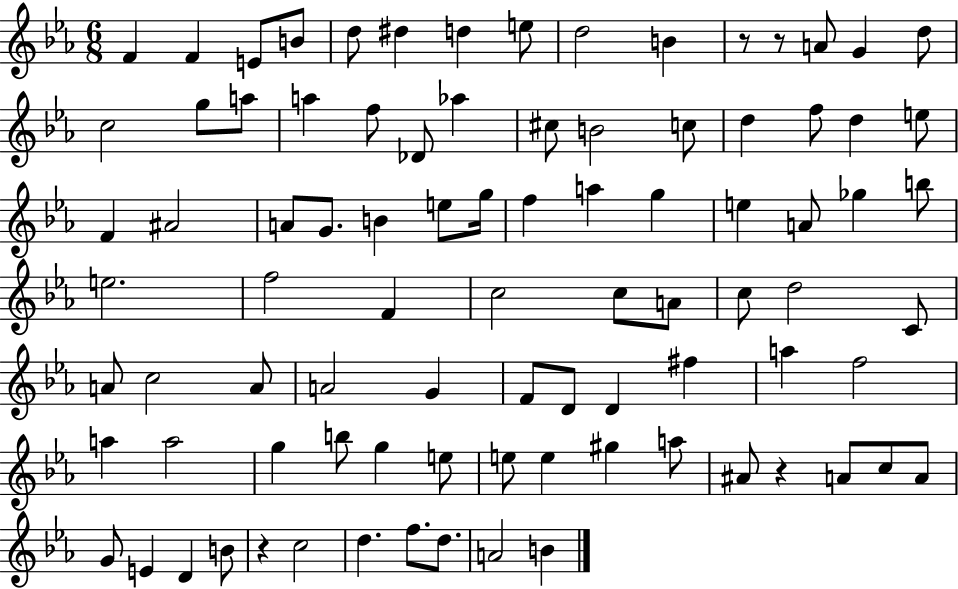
F4/q F4/q E4/e B4/e D5/e D#5/q D5/q E5/e D5/h B4/q R/e R/e A4/e G4/q D5/e C5/h G5/e A5/e A5/q F5/e Db4/e Ab5/q C#5/e B4/h C5/e D5/q F5/e D5/q E5/e F4/q A#4/h A4/e G4/e. B4/q E5/e G5/s F5/q A5/q G5/q E5/q A4/e Gb5/q B5/e E5/h. F5/h F4/q C5/h C5/e A4/e C5/e D5/h C4/e A4/e C5/h A4/e A4/h G4/q F4/e D4/e D4/q F#5/q A5/q F5/h A5/q A5/h G5/q B5/e G5/q E5/e E5/e E5/q G#5/q A5/e A#4/e R/q A4/e C5/e A4/e G4/e E4/q D4/q B4/e R/q C5/h D5/q. F5/e. D5/e. A4/h B4/q